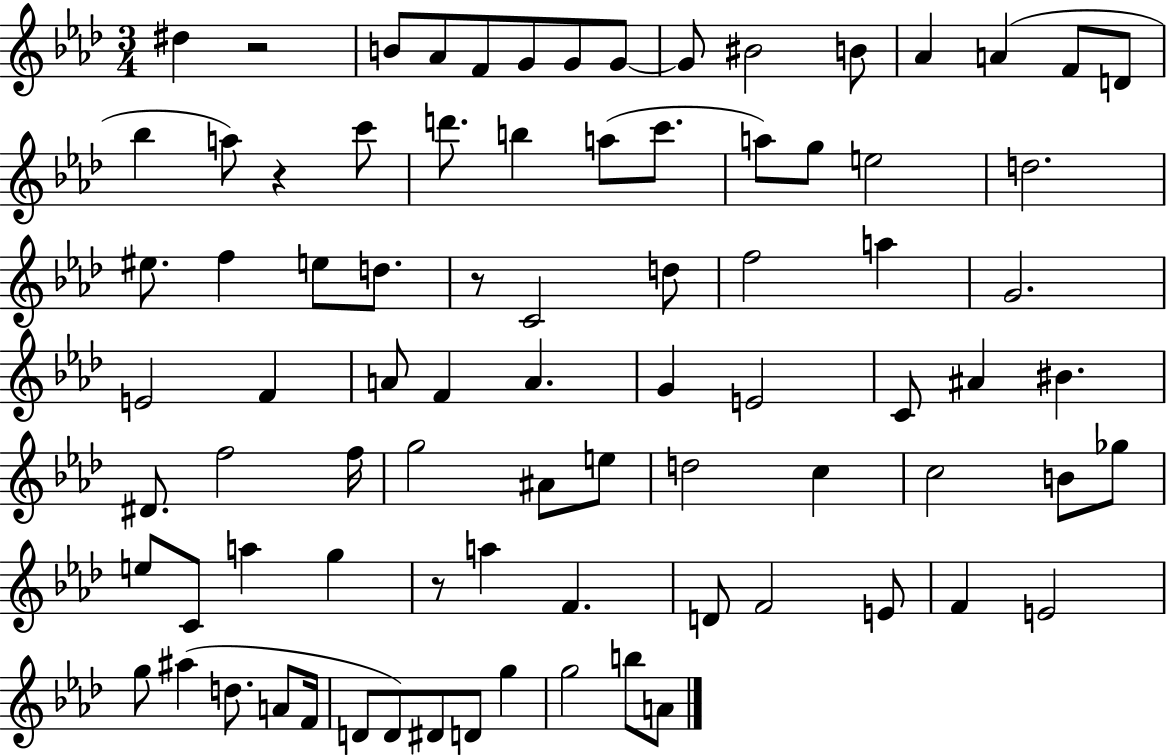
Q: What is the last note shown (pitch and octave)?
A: A4